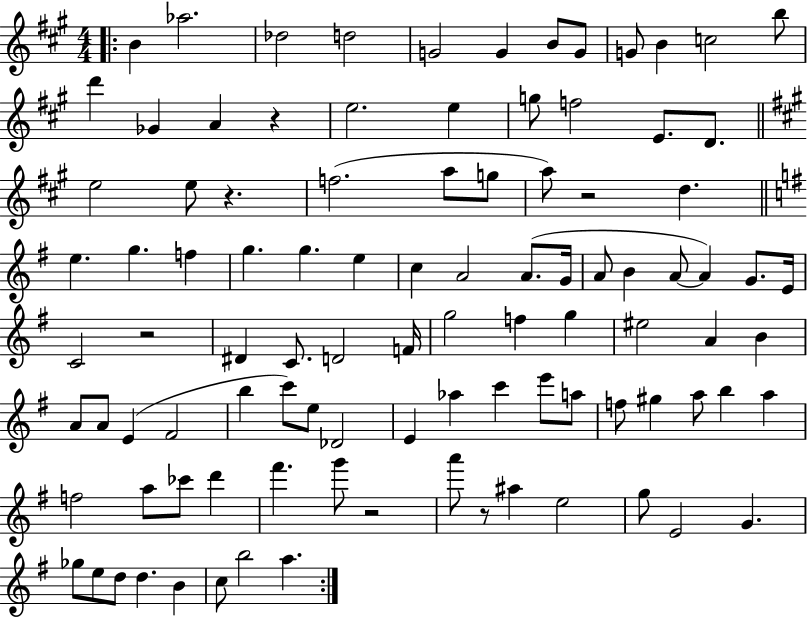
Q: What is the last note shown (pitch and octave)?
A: A5